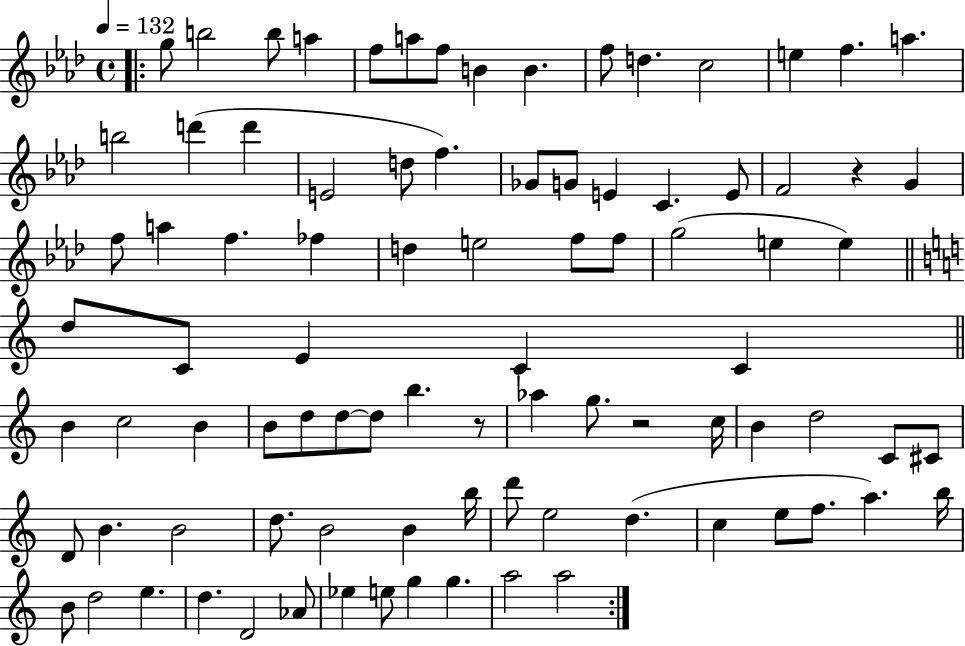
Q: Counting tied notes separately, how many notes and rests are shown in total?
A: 89